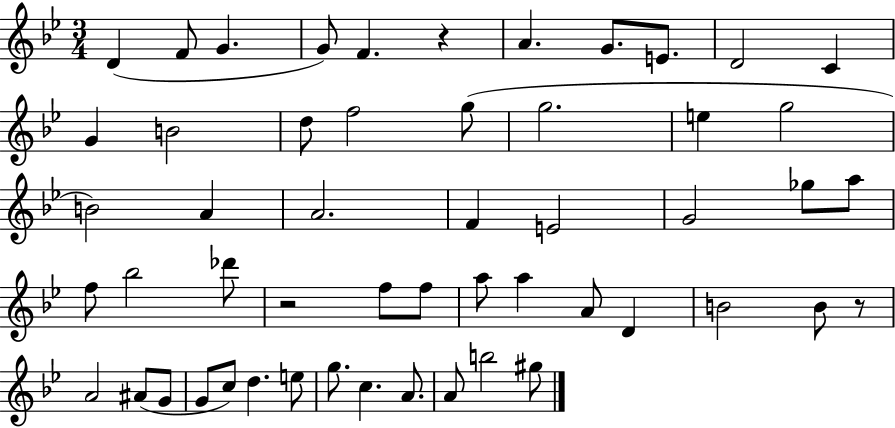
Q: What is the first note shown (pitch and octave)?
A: D4